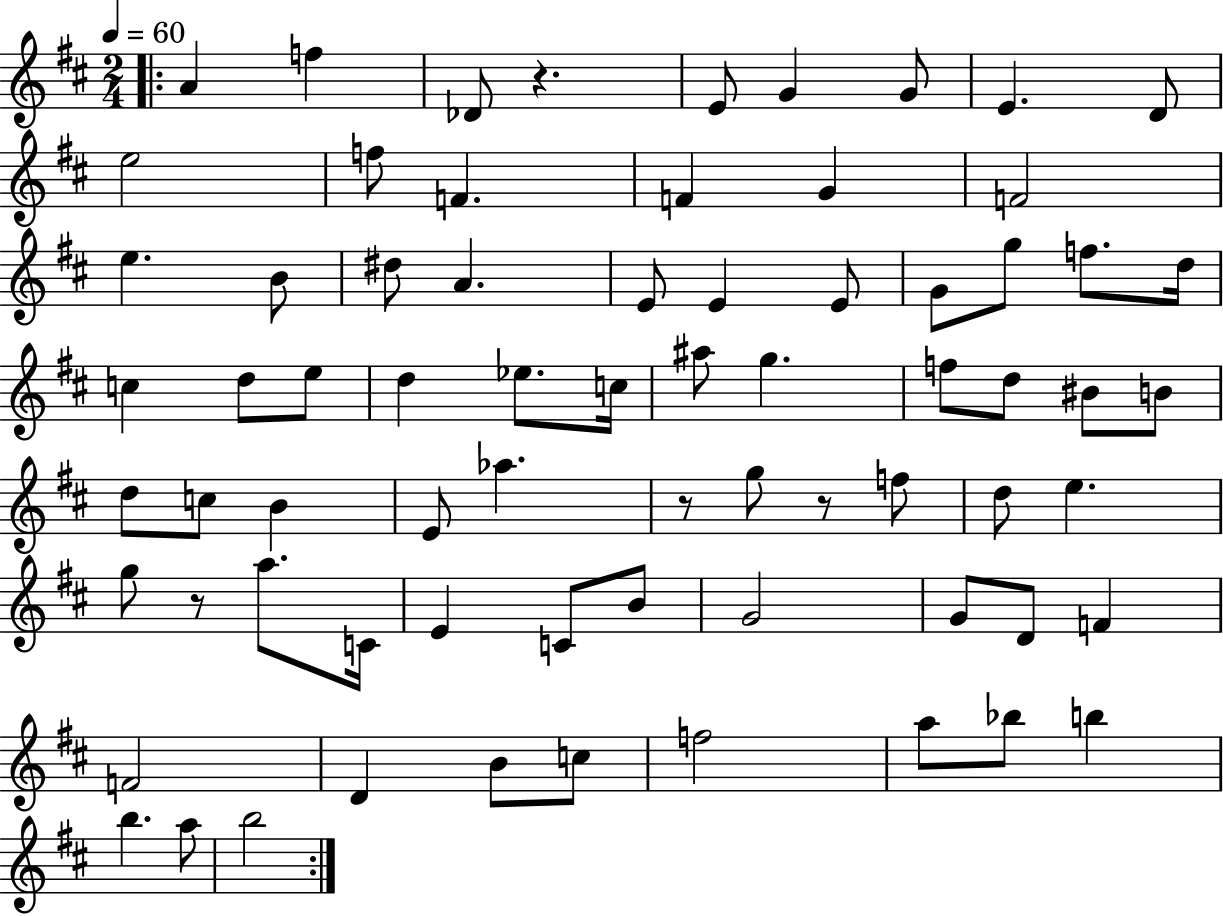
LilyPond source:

{
  \clef treble
  \numericTimeSignature
  \time 2/4
  \key d \major
  \tempo 4 = 60
  \repeat volta 2 { \bar ".|:" a'4 f''4 | des'8 r4. | e'8 g'4 g'8 | e'4. d'8 | \break e''2 | f''8 f'4. | f'4 g'4 | f'2 | \break e''4. b'8 | dis''8 a'4. | e'8 e'4 e'8 | g'8 g''8 f''8. d''16 | \break c''4 d''8 e''8 | d''4 ees''8. c''16 | ais''8 g''4. | f''8 d''8 bis'8 b'8 | \break d''8 c''8 b'4 | e'8 aes''4. | r8 g''8 r8 f''8 | d''8 e''4. | \break g''8 r8 a''8. c'16 | e'4 c'8 b'8 | g'2 | g'8 d'8 f'4 | \break f'2 | d'4 b'8 c''8 | f''2 | a''8 bes''8 b''4 | \break b''4. a''8 | b''2 | }
}